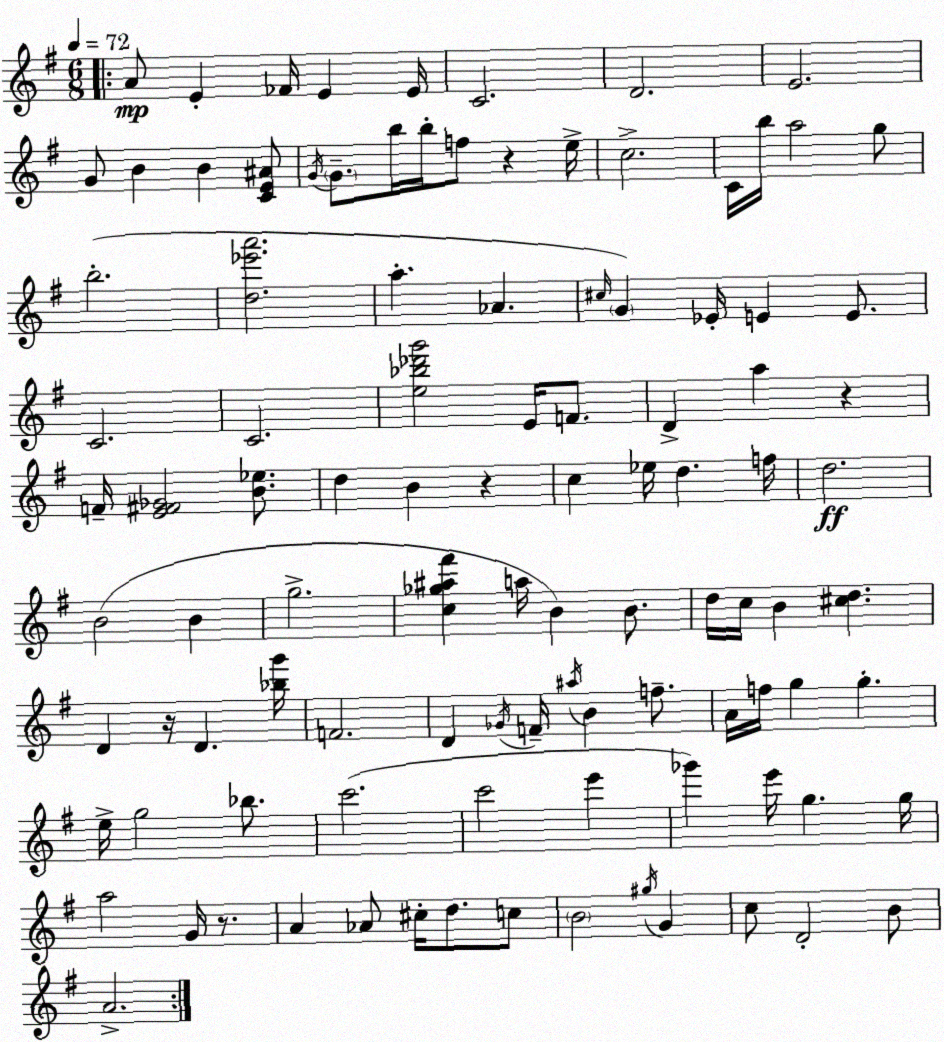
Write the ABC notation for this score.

X:1
T:
M:6/8
L:1/8
Q:1/4=72
K:Em
|: !mp!A .E2 _F/2 E2 E/2 | C6 | D6 | E6 |
G B2 B2 [CE^A] | {/G/2} !tenuto!G3/2 b/2 .b/2 =f z2 !accent!e/2 | !accent!c6 | C/2 b/2 a4 g |
(.b6 | [d_e'a']6 | .a3 _A3 | {^c/2} G2) ._E/2 =E2 =E3/2 |
C6 | C6 | [e_b_d'g']4 E/2 =F3/2 | !accent!D2 a2 z2 |
!tenuto!=F/2 [E^F_G]4 [B_e]3/2 | d2 B2 z2 | c2 _e/2 d3 =f/2 | !ff!d6 |
(B4 B2 | !accent!g6 | [c_g^af']2 =a/2 B2) B3/2 | d/2 c/2 B2 [^cd]3 |
D2 z/2 D3 [_bg']/2 | =F6 | D2 {/_G/2} !tenuto!=F/2 {/^a/2} B2 !tenuto!=f3/2 | A/2 =f/2 g2 .g3 |
!accent!e/2 g4 _b3/2 | (c'6 | c'4 e'2 | _g'2) e'/2 =g3 =g/2 |
a4 G/2 z3/2 | A2 _A .^c/2 d3/2 =c | B4 {/^g/2} =G2 | c .D4 B |
!accent!A6 :|